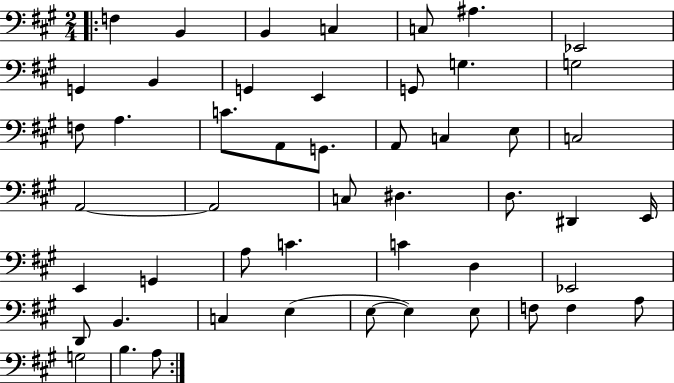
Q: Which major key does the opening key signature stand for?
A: A major